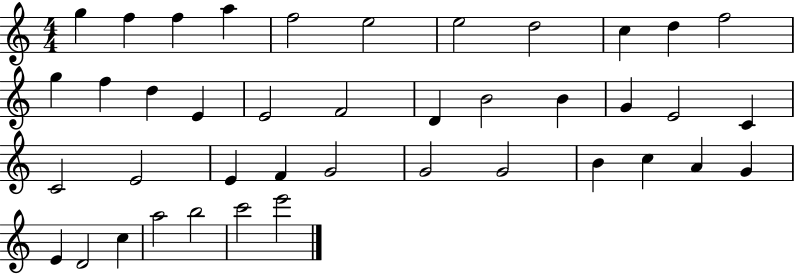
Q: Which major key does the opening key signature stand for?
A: C major